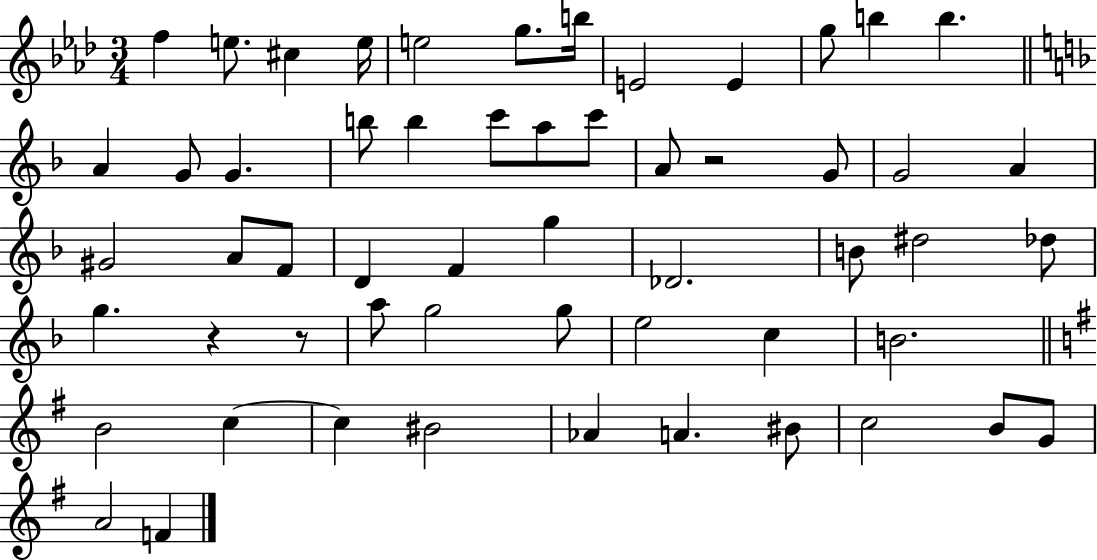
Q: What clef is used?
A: treble